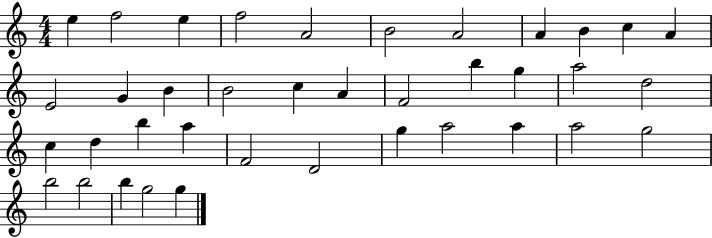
{
  \clef treble
  \numericTimeSignature
  \time 4/4
  \key c \major
  e''4 f''2 e''4 | f''2 a'2 | b'2 a'2 | a'4 b'4 c''4 a'4 | \break e'2 g'4 b'4 | b'2 c''4 a'4 | f'2 b''4 g''4 | a''2 d''2 | \break c''4 d''4 b''4 a''4 | f'2 d'2 | g''4 a''2 a''4 | a''2 g''2 | \break b''2 b''2 | b''4 g''2 g''4 | \bar "|."
}